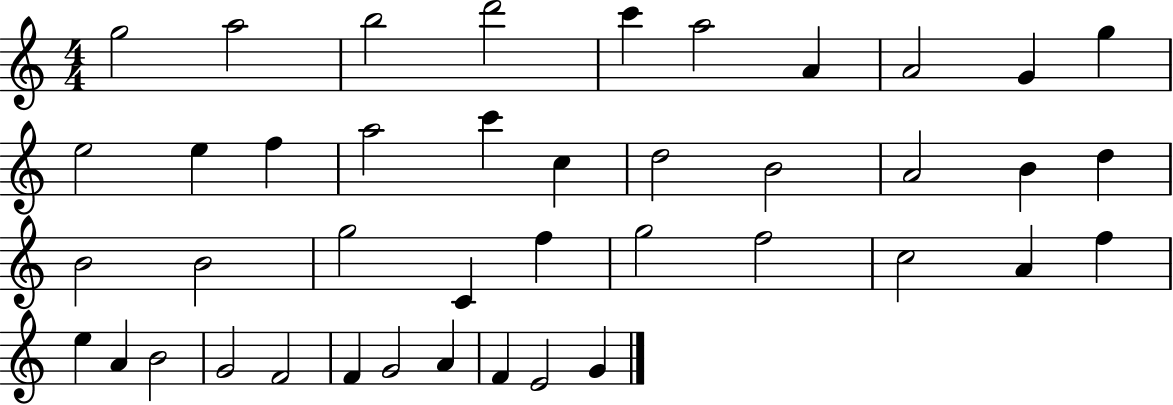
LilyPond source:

{
  \clef treble
  \numericTimeSignature
  \time 4/4
  \key c \major
  g''2 a''2 | b''2 d'''2 | c'''4 a''2 a'4 | a'2 g'4 g''4 | \break e''2 e''4 f''4 | a''2 c'''4 c''4 | d''2 b'2 | a'2 b'4 d''4 | \break b'2 b'2 | g''2 c'4 f''4 | g''2 f''2 | c''2 a'4 f''4 | \break e''4 a'4 b'2 | g'2 f'2 | f'4 g'2 a'4 | f'4 e'2 g'4 | \break \bar "|."
}